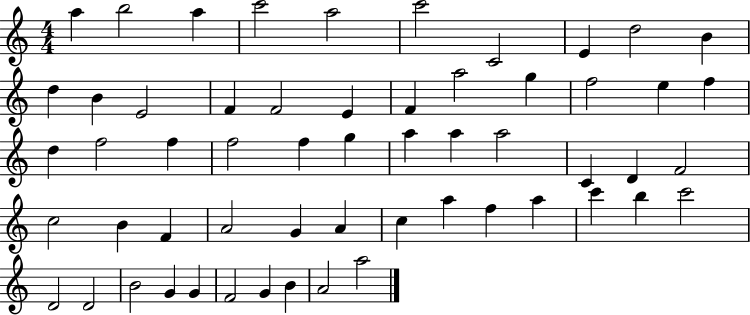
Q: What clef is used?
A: treble